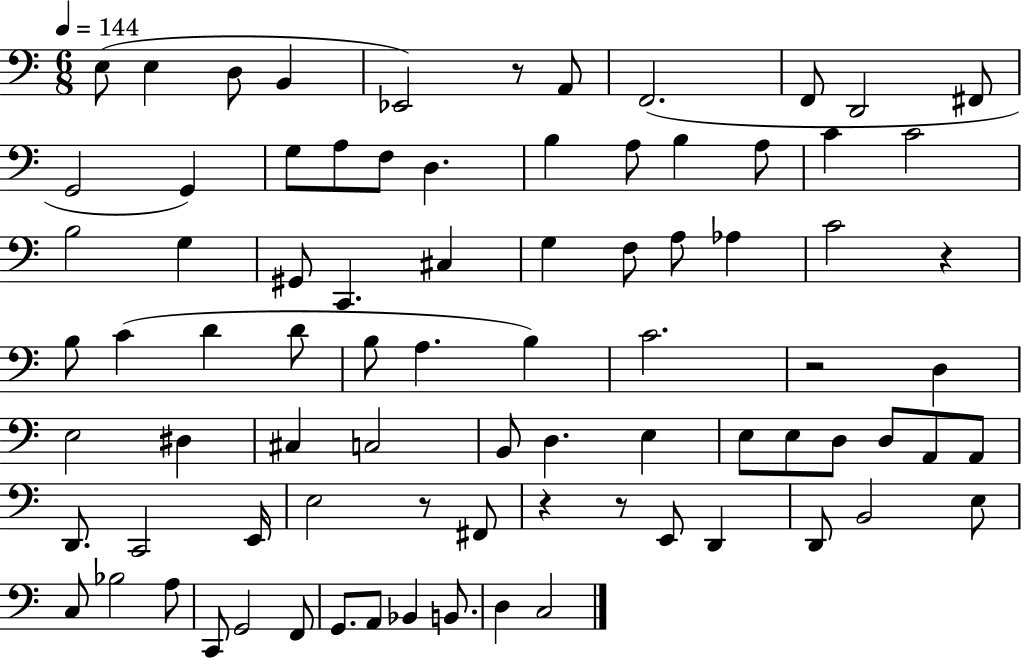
{
  \clef bass
  \numericTimeSignature
  \time 6/8
  \key c \major
  \tempo 4 = 144
  e8( e4 d8 b,4 | ees,2) r8 a,8 | f,2.( | f,8 d,2 fis,8 | \break g,2 g,4) | g8 a8 f8 d4. | b4 a8 b4 a8 | c'4 c'2 | \break b2 g4 | gis,8 c,4. cis4 | g4 f8 a8 aes4 | c'2 r4 | \break b8 c'4( d'4 d'8 | b8 a4. b4) | c'2. | r2 d4 | \break e2 dis4 | cis4 c2 | b,8 d4. e4 | e8 e8 d8 d8 a,8 a,8 | \break d,8. c,2 e,16 | e2 r8 fis,8 | r4 r8 e,8 d,4 | d,8 b,2 e8 | \break c8 bes2 a8 | c,8 g,2 f,8 | g,8. a,8 bes,4 b,8. | d4 c2 | \break \bar "|."
}